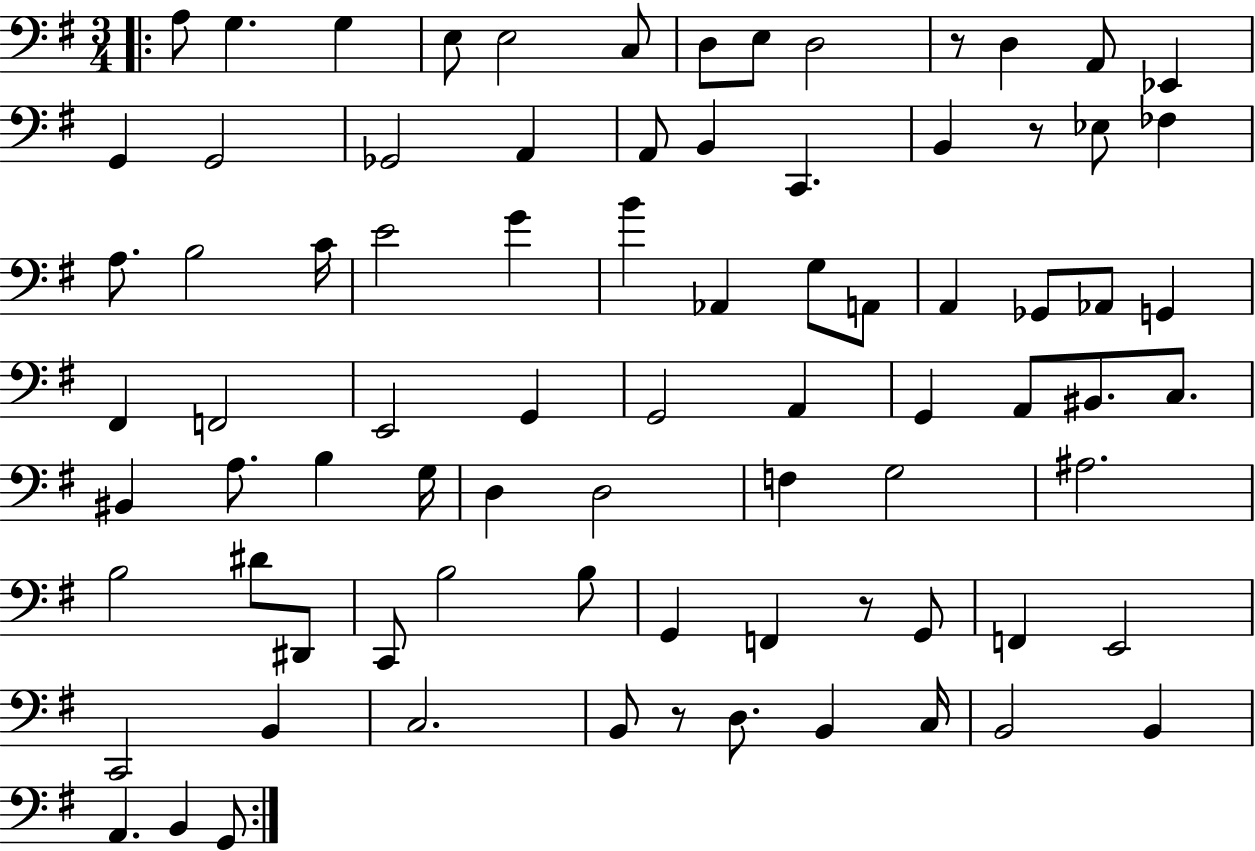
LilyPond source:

{
  \clef bass
  \numericTimeSignature
  \time 3/4
  \key g \major
  \repeat volta 2 { \bar ".|:" a8 g4. g4 | e8 e2 c8 | d8 e8 d2 | r8 d4 a,8 ees,4 | \break g,4 g,2 | ges,2 a,4 | a,8 b,4 c,4. | b,4 r8 ees8 fes4 | \break a8. b2 c'16 | e'2 g'4 | b'4 aes,4 g8 a,8 | a,4 ges,8 aes,8 g,4 | \break fis,4 f,2 | e,2 g,4 | g,2 a,4 | g,4 a,8 bis,8. c8. | \break bis,4 a8. b4 g16 | d4 d2 | f4 g2 | ais2. | \break b2 dis'8 dis,8 | c,8 b2 b8 | g,4 f,4 r8 g,8 | f,4 e,2 | \break c,2 b,4 | c2. | b,8 r8 d8. b,4 c16 | b,2 b,4 | \break a,4. b,4 g,8 | }
}